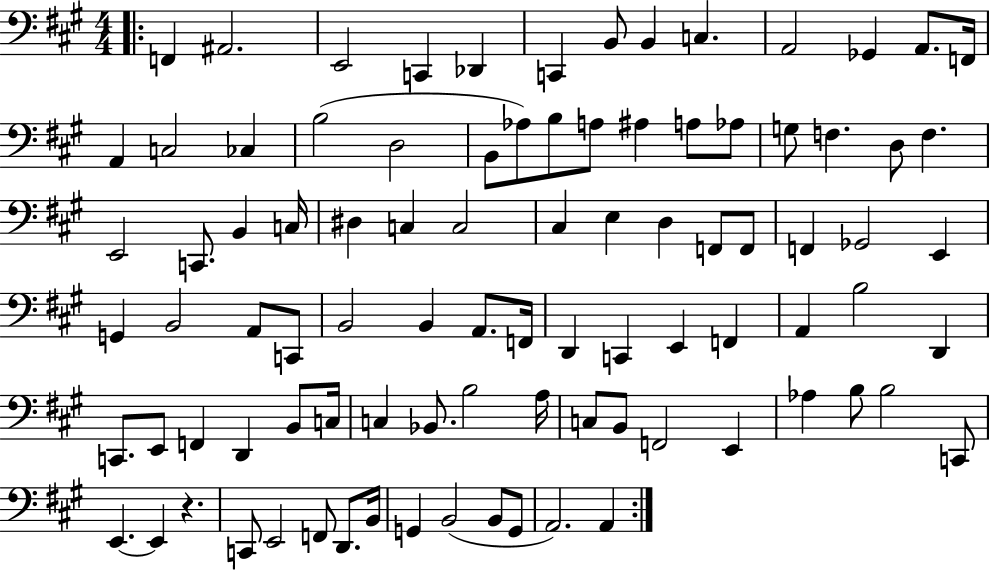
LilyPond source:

{
  \clef bass
  \numericTimeSignature
  \time 4/4
  \key a \major
  \repeat volta 2 { \bar ".|:" f,4 ais,2. | e,2 c,4 des,4 | c,4 b,8 b,4 c4. | a,2 ges,4 a,8. f,16 | \break a,4 c2 ces4 | b2( d2 | b,8 aes8) b8 a8 ais4 a8 aes8 | g8 f4. d8 f4. | \break e,2 c,8. b,4 c16 | dis4 c4 c2 | cis4 e4 d4 f,8 f,8 | f,4 ges,2 e,4 | \break g,4 b,2 a,8 c,8 | b,2 b,4 a,8. f,16 | d,4 c,4 e,4 f,4 | a,4 b2 d,4 | \break c,8. e,8 f,4 d,4 b,8 c16 | c4 bes,8. b2 a16 | c8 b,8 f,2 e,4 | aes4 b8 b2 c,8 | \break e,4.~ e,4 r4. | c,8 e,2 f,8 d,8. b,16 | g,4 b,2( b,8 g,8 | a,2.) a,4 | \break }
}